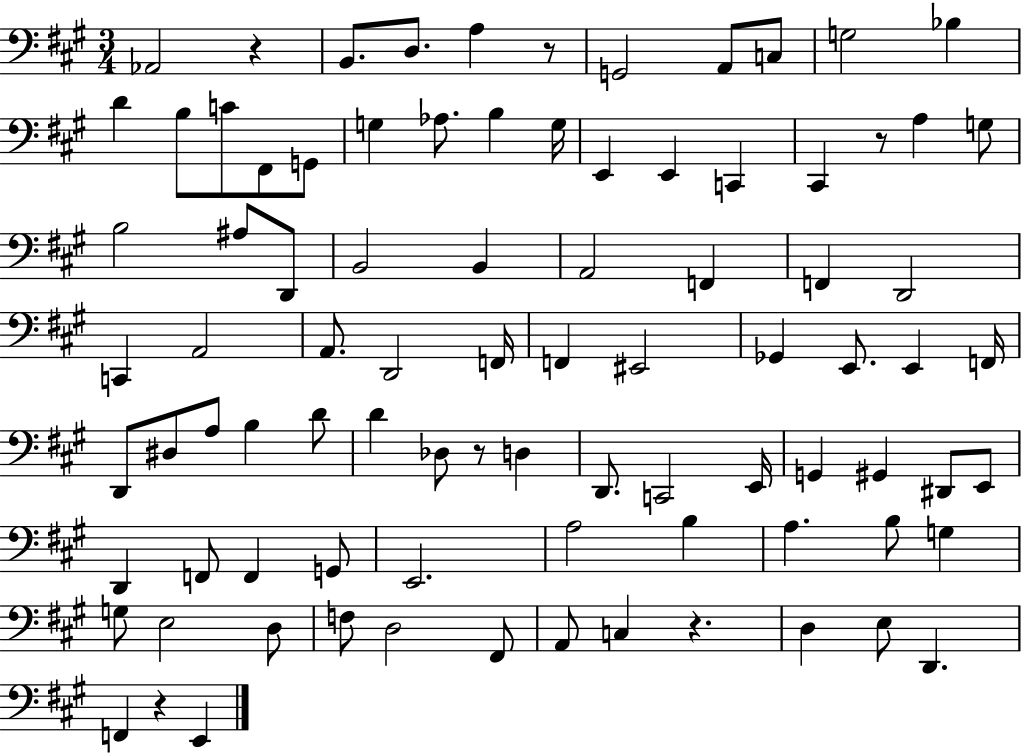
X:1
T:
M:3/4
L:1/8
K:A clef=bass
_A,,4 z2 | B,,3/2 D,3/2 A,2 z | =G,,4 A,, =C, | =G,4 _B,2 |
D2 B, =C F,, =G,, | =G,2 _A,3/2 B,2 =G,/2 | E,,2 E,,2 =C,,2 | C,,2 z A,2 =G, |
B,4 ^A, D,, | B,,4 B,,2 | A,,4 =F,,2 | =F,,2 D,,4 |
=C,,2 A,,4 | A,,3/2 D,,4 =F,,/2 | =F,,2 ^E,,4 | _G,,2 E,,3/2 E,,2 =F,,/2 |
D,, ^D, A, B,2 =D | D2 _D, z =D,2 | D,,3/2 =C,,4 E,,/2 | =G,,2 ^G,,2 ^D,, E,, |
D,,2 =F,, =F,,2 =G,, | E,,6 | A,4 B,2 | A,3 B, =G,2 |
=G, E,4 D, | =F, D,4 ^F,, | A,, =C,2 z3 | D,2 E, D,,3 |
=F,,2 z2 E,,2 |]